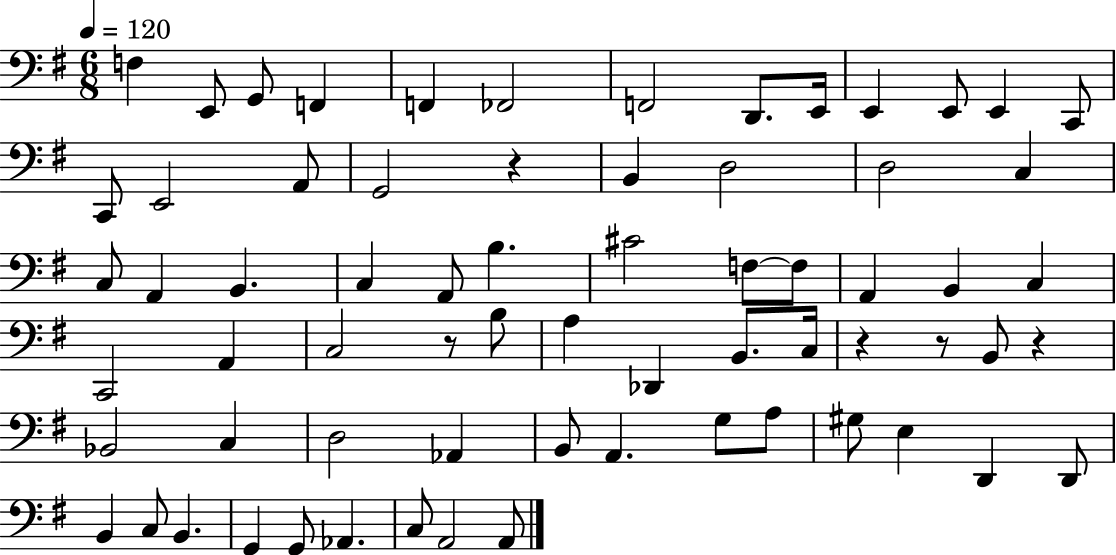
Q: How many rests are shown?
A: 5